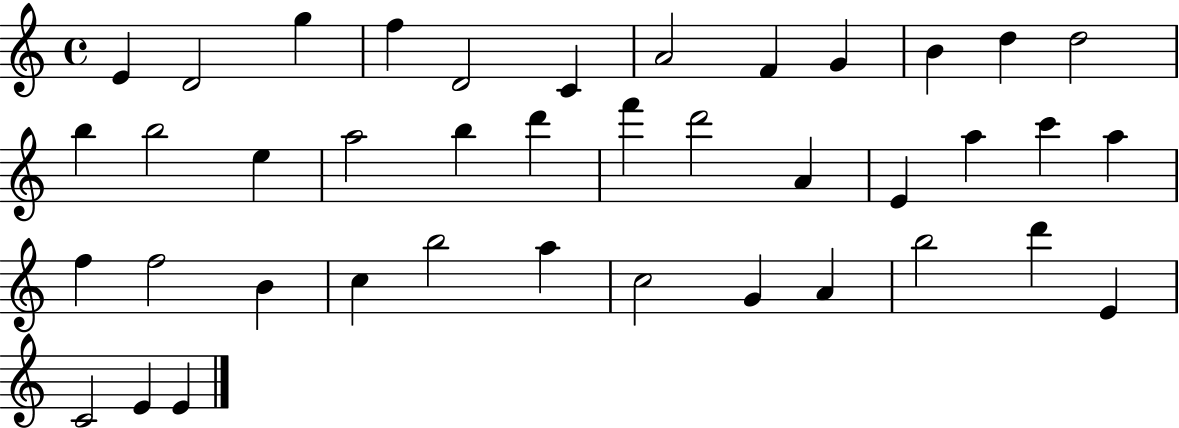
{
  \clef treble
  \time 4/4
  \defaultTimeSignature
  \key c \major
  e'4 d'2 g''4 | f''4 d'2 c'4 | a'2 f'4 g'4 | b'4 d''4 d''2 | \break b''4 b''2 e''4 | a''2 b''4 d'''4 | f'''4 d'''2 a'4 | e'4 a''4 c'''4 a''4 | \break f''4 f''2 b'4 | c''4 b''2 a''4 | c''2 g'4 a'4 | b''2 d'''4 e'4 | \break c'2 e'4 e'4 | \bar "|."
}